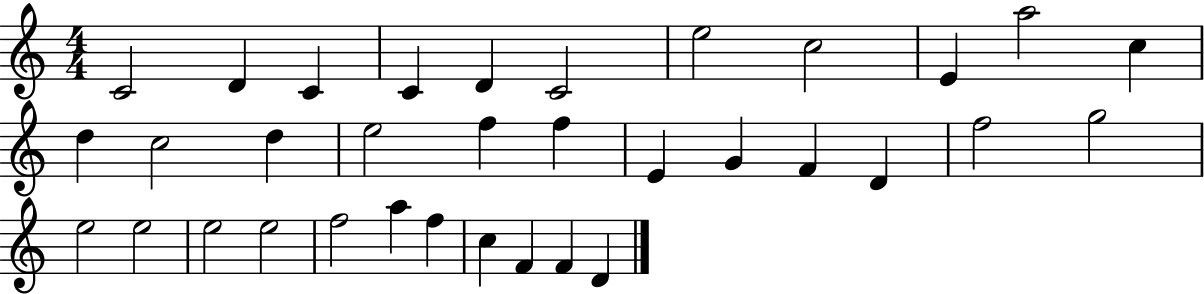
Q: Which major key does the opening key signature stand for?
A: C major